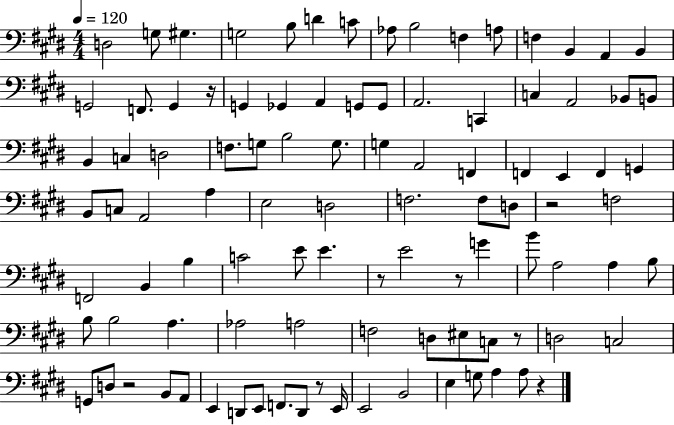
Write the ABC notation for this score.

X:1
T:
M:4/4
L:1/8
Q:1/4=120
K:E clef=bass
=D,4 =G, ^G,3 | =G,4 B, =D2 =C | _A, B,4 =F,2 =A, | =F,2 B,,2 A,,2 B,,2 |
=G,,4 =F,,3/2 =G,,2 z/2 | =G,,2 _G,,2 A,,2 =G,, =G,, | A,,6 =C,,2 | =C,2 A,,4 _B,, =B,, |
B,,2 =C,2 =D,4 | =F,3/2 =G, B,4 =G,3/2 | =G,2 A,,4 =F,,2 | =F,,2 E,,2 =F,,2 =G,,2 |
B,, =C, A,,4 A,2 | E,4 =D,4 | =F,6 =F, =D, | z4 =F,4 |
=F,,4 B,,2 B,2 | =C4 E E3 | z E4 z =G2 | B A,4 A,2 B, |
B, B,4 A,3 | _A,4 =A,4 | =F,4 =D, ^E, =C, z | =D,4 =C,4 |
=G,, =D, z4 B,, A,, | E,,2 =D,, E,, =F,,3/2 =D,, z E,,/2 | E,,4 B,,4 | E,2 =G, A,2 A, z2 |]